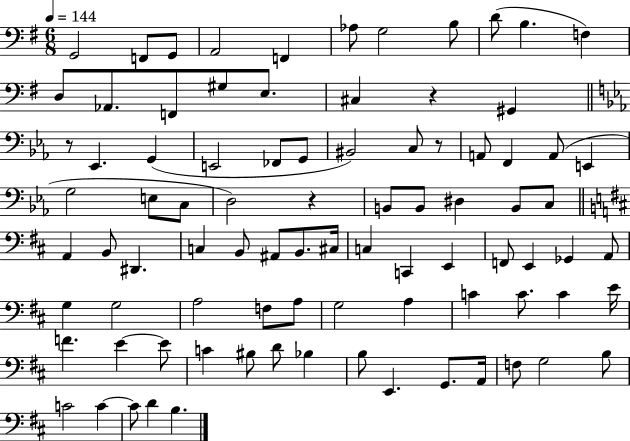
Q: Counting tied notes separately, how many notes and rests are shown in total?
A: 87